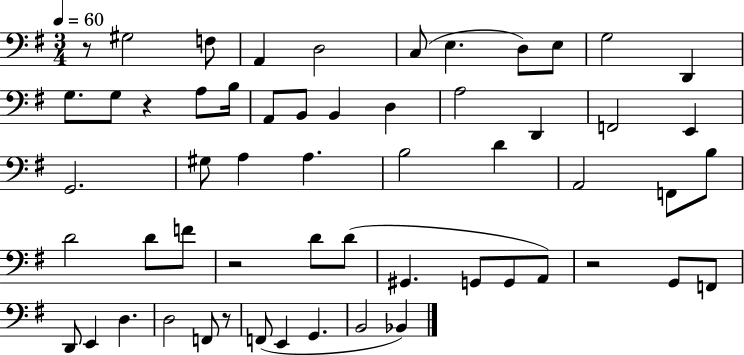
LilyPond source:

{
  \clef bass
  \numericTimeSignature
  \time 3/4
  \key g \major
  \tempo 4 = 60
  r8 gis2 f8 | a,4 d2 | c8( e4. d8) e8 | g2 d,4 | \break g8. g8 r4 a8 b16 | a,8 b,8 b,4 d4 | a2 d,4 | f,2 e,4 | \break g,2. | gis8 a4 a4. | b2 d'4 | a,2 f,8 b8 | \break d'2 d'8 f'8 | r2 d'8 d'8( | gis,4. g,8 g,8 a,8) | r2 g,8 f,8 | \break d,8 e,4 d4. | d2 f,8 r8 | f,8( e,4 g,4. | b,2 bes,4) | \break \bar "|."
}